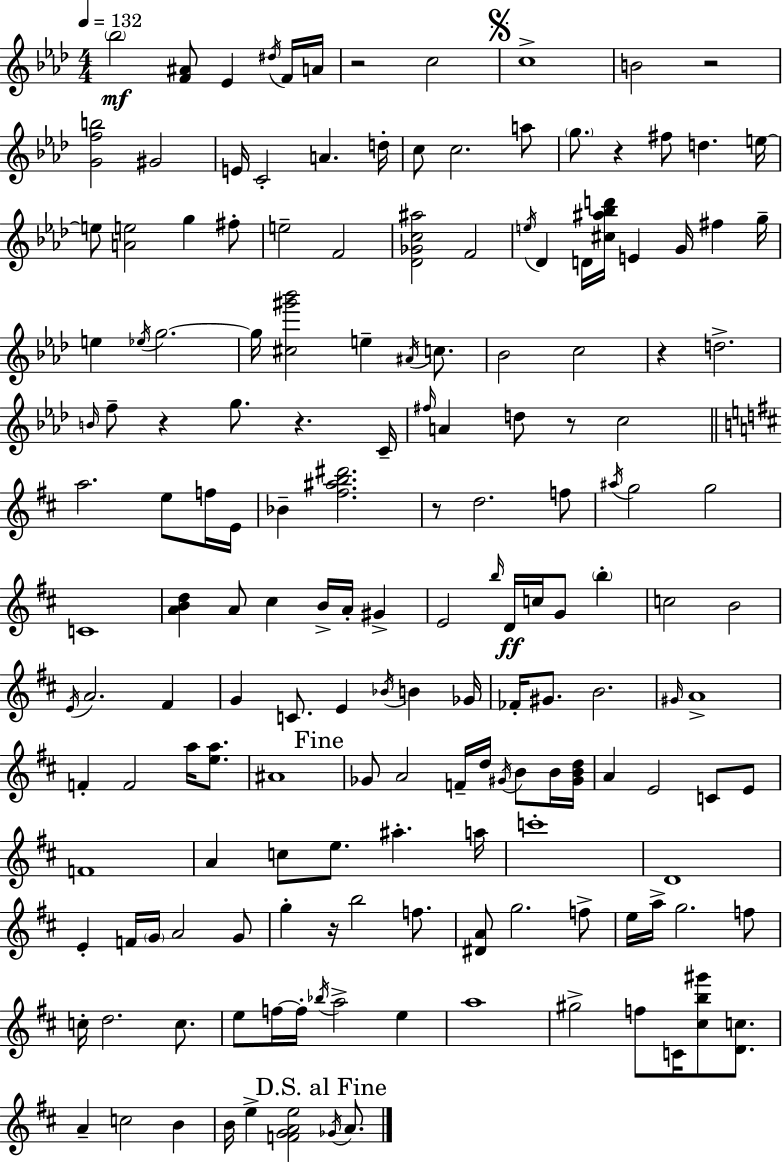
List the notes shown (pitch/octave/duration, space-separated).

Bb5/h [F4,A#4]/e Eb4/q {D#5/s} F4/s A4/s R/h C5/h C5/w B4/h R/h [G4,F5,B5]/h G#4/h E4/s C4/h A4/q. D5/s C5/e C5/h. A5/e G5/e. R/q F#5/e D5/q. E5/s E5/e [A4,E5]/h G5/q F#5/e E5/h F4/h [Db4,Gb4,C5,A#5]/h F4/h {E5/s} Db4/q D4/s [C#5,A#5,Bb5,D6]/s E4/q G4/s F#5/q G5/s E5/q {Eb5/s} G5/h. G5/s [C#5,G#6,Bb6]/h E5/q {A#4/s} C5/e. Bb4/h C5/h R/q D5/h. {B4/s} F5/e R/q G5/e. R/q. C4/s {F#5/s} A4/q D5/e R/e C5/h A5/h. E5/e F5/s E4/s Bb4/q [F#5,A#5,B5,D#6]/h. R/e D5/h. F5/e {A#5/s} G5/h G5/h C4/w [A4,B4,D5]/q A4/e C#5/q B4/s A4/s G#4/q E4/h {B5/s} D4/s C5/s G4/e B5/q C5/h B4/h {E4/s} A4/h. F#4/q G4/q C4/e. E4/q {Bb4/s} B4/q Gb4/s Fb4/s G#4/e. B4/h. {G#4/s} A4/w F4/q F4/h A5/s [E5,A5]/e. A#4/w Gb4/e A4/h F4/s D5/s {G#4/s} B4/e B4/s [G#4,B4,D5]/s A4/q E4/h C4/e E4/e F4/w A4/q C5/e E5/e. A#5/q. A5/s C6/w D4/w E4/q F4/s G4/s A4/h G4/e G5/q R/s B5/h F5/e. [D#4,A4]/e G5/h. F5/e E5/s A5/s G5/h. F5/e C5/s D5/h. C5/e. E5/e F5/s F5/s {Bb5/s} A5/h E5/q A5/w G#5/h F5/e C4/s [C#5,B5,G#6]/e [D4,C5]/e. A4/q C5/h B4/q B4/s E5/q [F4,G4,A4,E5]/h {Gb4/s} A4/e.